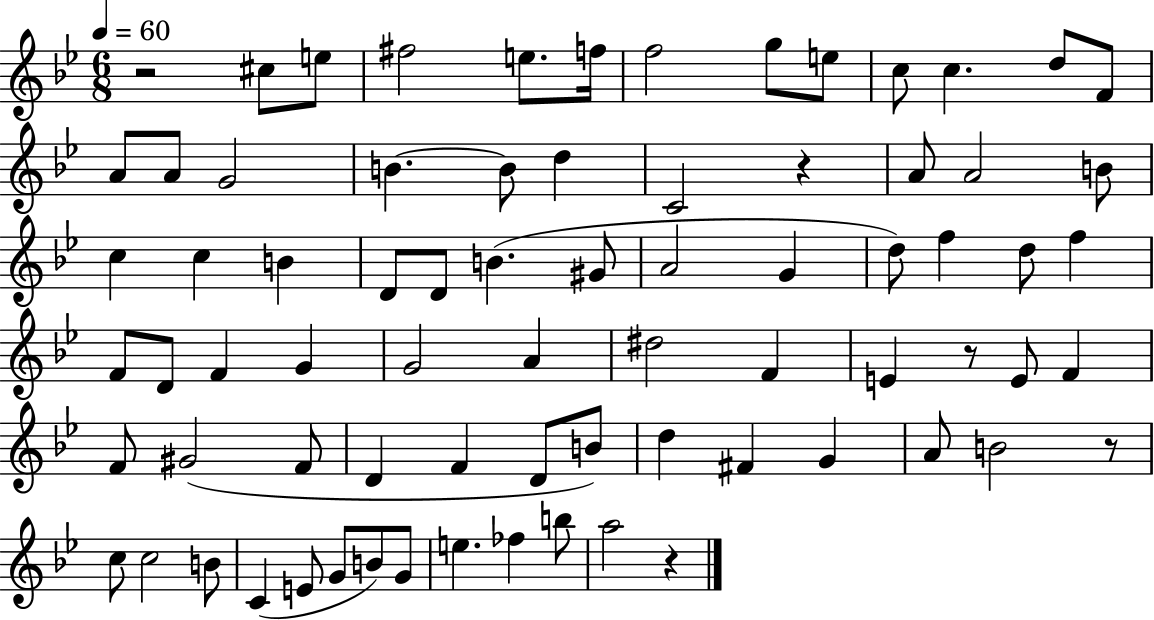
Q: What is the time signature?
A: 6/8